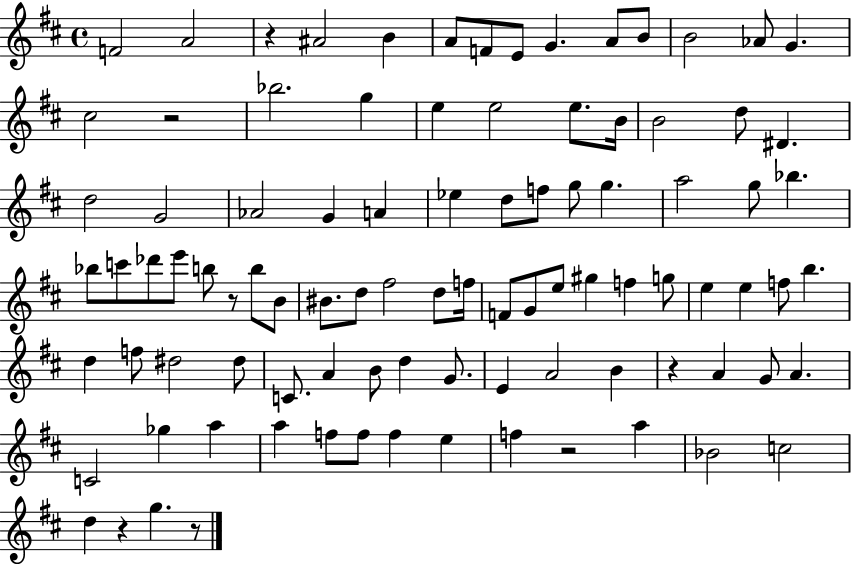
{
  \clef treble
  \time 4/4
  \defaultTimeSignature
  \key d \major
  f'2 a'2 | r4 ais'2 b'4 | a'8 f'8 e'8 g'4. a'8 b'8 | b'2 aes'8 g'4. | \break cis''2 r2 | bes''2. g''4 | e''4 e''2 e''8. b'16 | b'2 d''8 dis'4. | \break d''2 g'2 | aes'2 g'4 a'4 | ees''4 d''8 f''8 g''8 g''4. | a''2 g''8 bes''4. | \break bes''8 c'''8 des'''8 e'''8 b''8 r8 b''8 b'8 | bis'8. d''8 fis''2 d''8 f''16 | f'8 g'8 e''8 gis''4 f''4 g''8 | e''4 e''4 f''8 b''4. | \break d''4 f''8 dis''2 dis''8 | c'8. a'4 b'8 d''4 g'8. | e'4 a'2 b'4 | r4 a'4 g'8 a'4. | \break c'2 ges''4 a''4 | a''4 f''8 f''8 f''4 e''4 | f''4 r2 a''4 | bes'2 c''2 | \break d''4 r4 g''4. r8 | \bar "|."
}